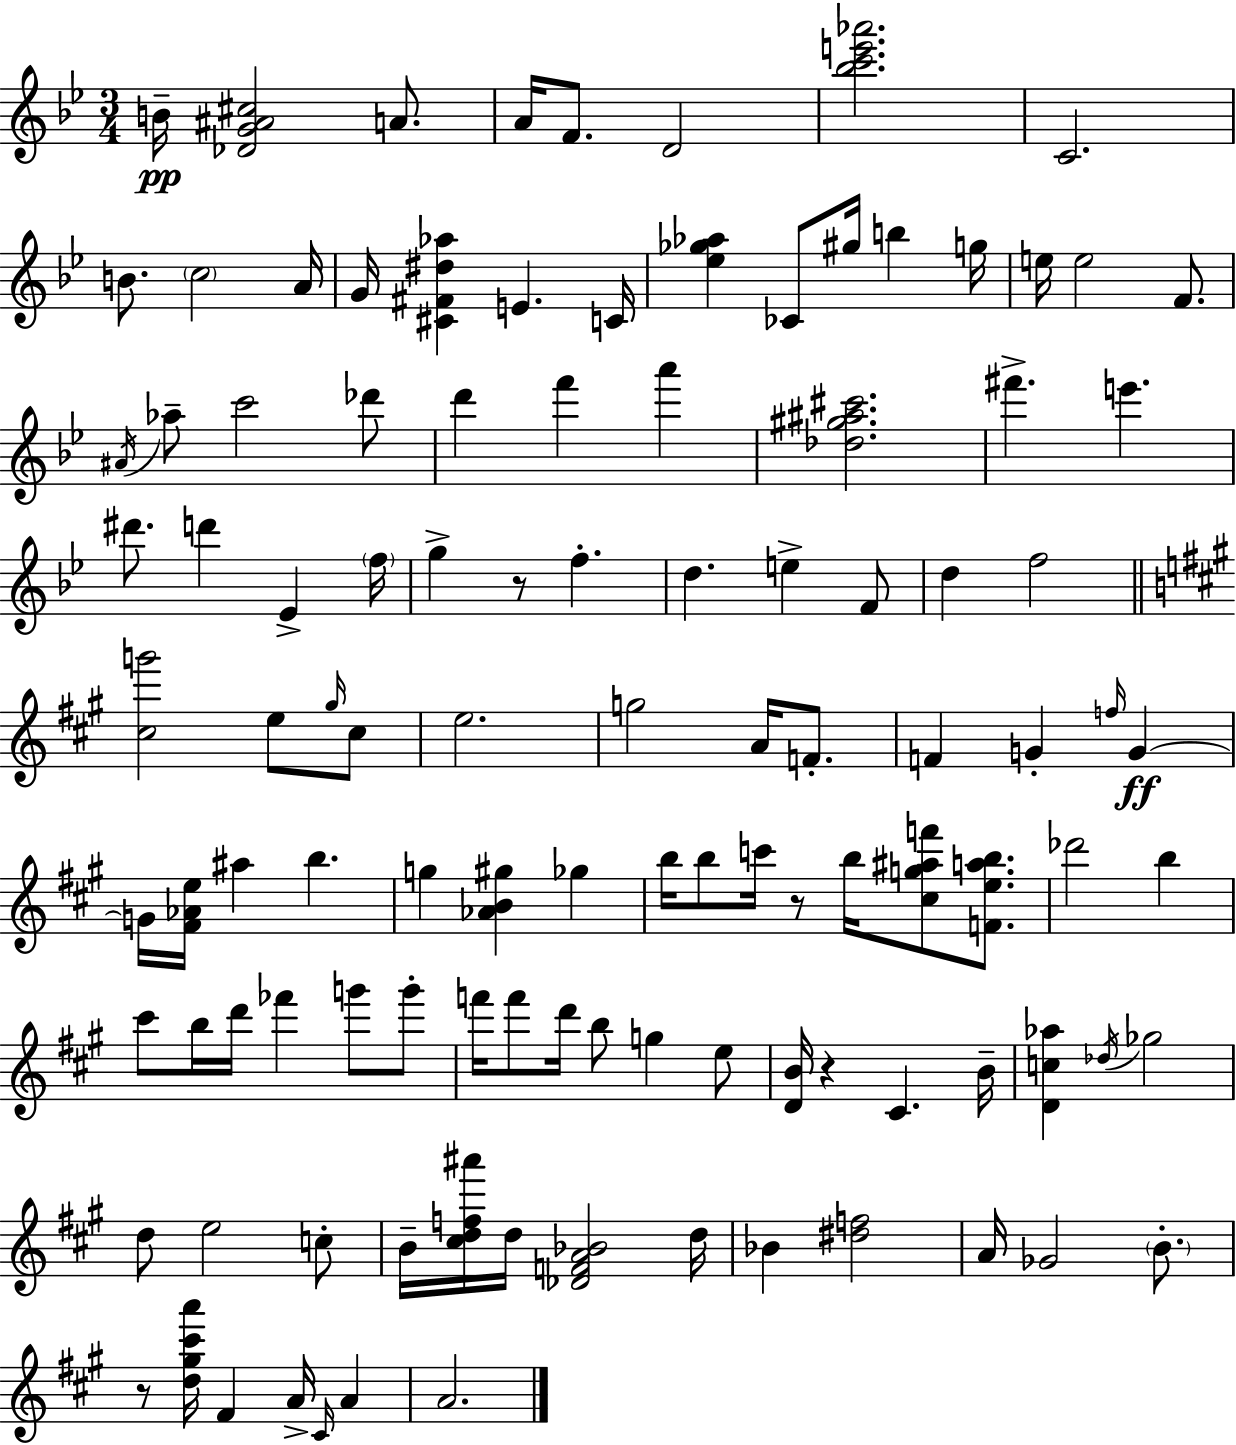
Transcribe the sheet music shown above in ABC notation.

X:1
T:
M:3/4
L:1/8
K:Bb
!pp!!tenuto!=B/2 [_DG^A^c]4 =A3/2 | A/2 F3/2 D4 | [bc'=e'_a']6 | C6 |
=B3/2 c4 A/2 | G/2 [^C^F^d_a]2 =E3 =C/2 | [e_g_a]2 _C ^g/2 =b2 =g/2 | =e/2 =e4 F3/2 |
{/^A/2} !tenuto!_a c'4 _d' | d'2 f'2 a'2 | [_d^g^a^c']6 | !accent!^f'3 =e'3 |
^d'3/2 =d'2 !accent!E2 f/2 | !accent!g2 z .f3 | d3 !accent!=e2 F | d2 f4 ||
K:A
[c=g']4 e {^g/2} c | e6 | =g4 A/2 .=F3/2 | =F2 .=G2 {=f/2} !ff!=G2- |
=G/2 [F_Ae]/2 ^a2 b3 | =g2 [_AB^g]2 _g2 | b/2 b =c'/2 z b/2 [^c=g^a=f'] [=Fe=ab]3/2 | _d'4 b2 |
c' b/2 d'/2 _f'2 =g' .=g' | =f'/2 =f' d'/2 b =g2 e | [DB]/2 z2 C3 !tenuto!B/2 | [D=c_a]2 {/_d/2} _g4 |
d e4 .=c | !tenuto!B/2 [cd=f^a']/2 d/2 [_D=F=A_B]4 =d/2 | _B2 [^d=f]4 | A/2 _G4 .B3/2 |
z [dgc'a']/2 F2 !accent!A/2 {C/2} A2 | A6 |]